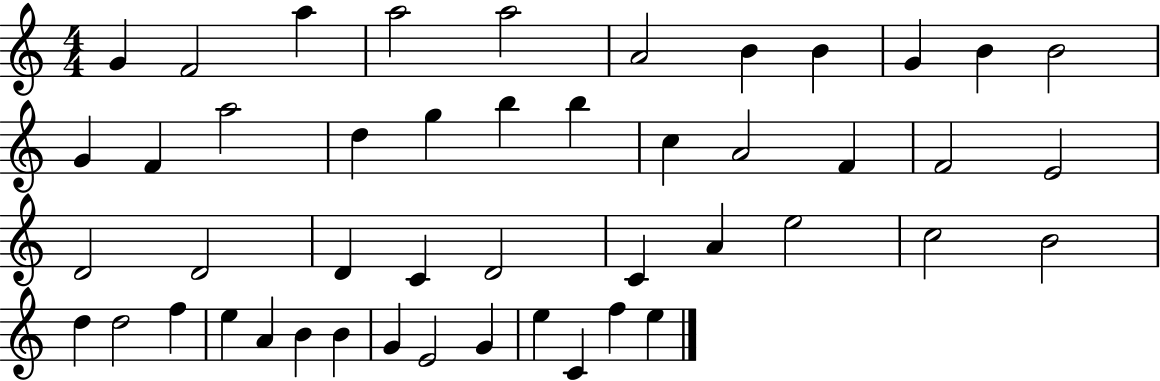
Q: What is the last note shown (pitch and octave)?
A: E5